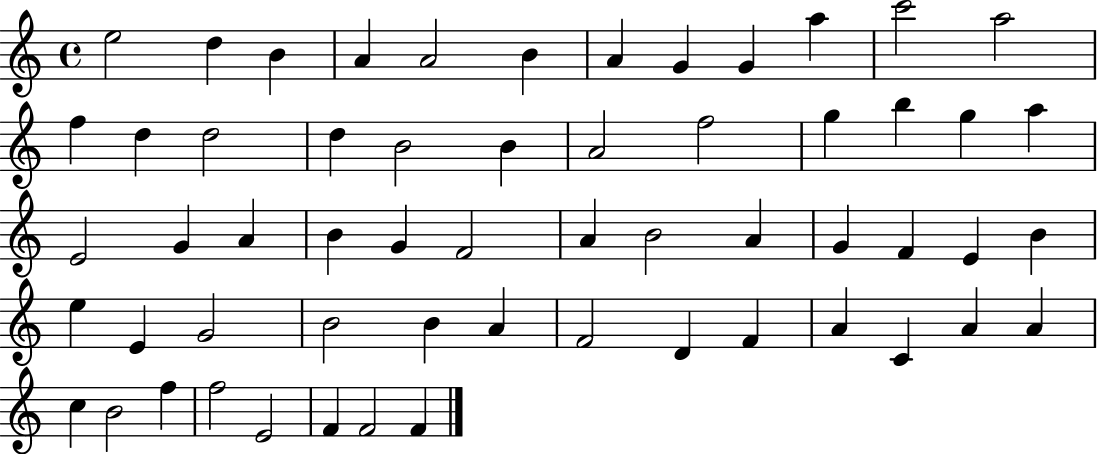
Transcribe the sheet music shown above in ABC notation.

X:1
T:
M:C
L:1/8
K:C
e4 d2 B2 | A2 A4 B2 | A2 G2 G2 a2 | c'4 a4 |
f2 d2 d4 | d2 B4 B2 | A4 f4 | g2 b2 g2 a2 |
E4 G2 A2 | B2 G2 F4 | A2 B4 A2 | G2 F2 E2 B2 |
e2 E2 G4 | B4 B2 A2 | F4 D2 F2 | A2 C2 A2 A2 |
c2 B4 f2 | f4 E4 | F2 F4 F2 |]